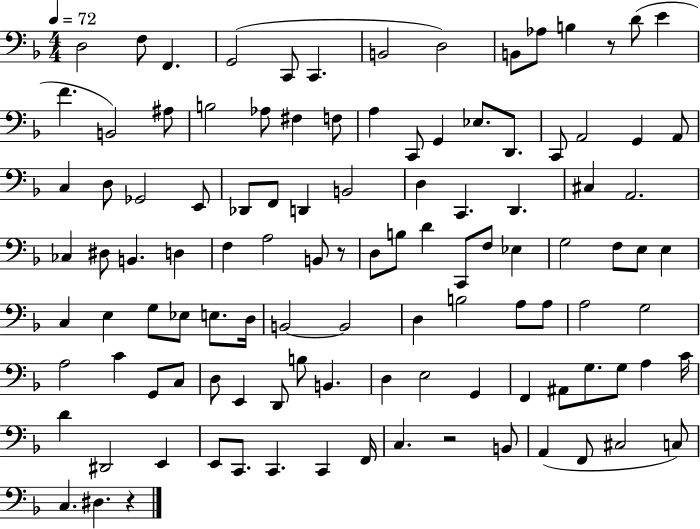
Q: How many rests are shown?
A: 4